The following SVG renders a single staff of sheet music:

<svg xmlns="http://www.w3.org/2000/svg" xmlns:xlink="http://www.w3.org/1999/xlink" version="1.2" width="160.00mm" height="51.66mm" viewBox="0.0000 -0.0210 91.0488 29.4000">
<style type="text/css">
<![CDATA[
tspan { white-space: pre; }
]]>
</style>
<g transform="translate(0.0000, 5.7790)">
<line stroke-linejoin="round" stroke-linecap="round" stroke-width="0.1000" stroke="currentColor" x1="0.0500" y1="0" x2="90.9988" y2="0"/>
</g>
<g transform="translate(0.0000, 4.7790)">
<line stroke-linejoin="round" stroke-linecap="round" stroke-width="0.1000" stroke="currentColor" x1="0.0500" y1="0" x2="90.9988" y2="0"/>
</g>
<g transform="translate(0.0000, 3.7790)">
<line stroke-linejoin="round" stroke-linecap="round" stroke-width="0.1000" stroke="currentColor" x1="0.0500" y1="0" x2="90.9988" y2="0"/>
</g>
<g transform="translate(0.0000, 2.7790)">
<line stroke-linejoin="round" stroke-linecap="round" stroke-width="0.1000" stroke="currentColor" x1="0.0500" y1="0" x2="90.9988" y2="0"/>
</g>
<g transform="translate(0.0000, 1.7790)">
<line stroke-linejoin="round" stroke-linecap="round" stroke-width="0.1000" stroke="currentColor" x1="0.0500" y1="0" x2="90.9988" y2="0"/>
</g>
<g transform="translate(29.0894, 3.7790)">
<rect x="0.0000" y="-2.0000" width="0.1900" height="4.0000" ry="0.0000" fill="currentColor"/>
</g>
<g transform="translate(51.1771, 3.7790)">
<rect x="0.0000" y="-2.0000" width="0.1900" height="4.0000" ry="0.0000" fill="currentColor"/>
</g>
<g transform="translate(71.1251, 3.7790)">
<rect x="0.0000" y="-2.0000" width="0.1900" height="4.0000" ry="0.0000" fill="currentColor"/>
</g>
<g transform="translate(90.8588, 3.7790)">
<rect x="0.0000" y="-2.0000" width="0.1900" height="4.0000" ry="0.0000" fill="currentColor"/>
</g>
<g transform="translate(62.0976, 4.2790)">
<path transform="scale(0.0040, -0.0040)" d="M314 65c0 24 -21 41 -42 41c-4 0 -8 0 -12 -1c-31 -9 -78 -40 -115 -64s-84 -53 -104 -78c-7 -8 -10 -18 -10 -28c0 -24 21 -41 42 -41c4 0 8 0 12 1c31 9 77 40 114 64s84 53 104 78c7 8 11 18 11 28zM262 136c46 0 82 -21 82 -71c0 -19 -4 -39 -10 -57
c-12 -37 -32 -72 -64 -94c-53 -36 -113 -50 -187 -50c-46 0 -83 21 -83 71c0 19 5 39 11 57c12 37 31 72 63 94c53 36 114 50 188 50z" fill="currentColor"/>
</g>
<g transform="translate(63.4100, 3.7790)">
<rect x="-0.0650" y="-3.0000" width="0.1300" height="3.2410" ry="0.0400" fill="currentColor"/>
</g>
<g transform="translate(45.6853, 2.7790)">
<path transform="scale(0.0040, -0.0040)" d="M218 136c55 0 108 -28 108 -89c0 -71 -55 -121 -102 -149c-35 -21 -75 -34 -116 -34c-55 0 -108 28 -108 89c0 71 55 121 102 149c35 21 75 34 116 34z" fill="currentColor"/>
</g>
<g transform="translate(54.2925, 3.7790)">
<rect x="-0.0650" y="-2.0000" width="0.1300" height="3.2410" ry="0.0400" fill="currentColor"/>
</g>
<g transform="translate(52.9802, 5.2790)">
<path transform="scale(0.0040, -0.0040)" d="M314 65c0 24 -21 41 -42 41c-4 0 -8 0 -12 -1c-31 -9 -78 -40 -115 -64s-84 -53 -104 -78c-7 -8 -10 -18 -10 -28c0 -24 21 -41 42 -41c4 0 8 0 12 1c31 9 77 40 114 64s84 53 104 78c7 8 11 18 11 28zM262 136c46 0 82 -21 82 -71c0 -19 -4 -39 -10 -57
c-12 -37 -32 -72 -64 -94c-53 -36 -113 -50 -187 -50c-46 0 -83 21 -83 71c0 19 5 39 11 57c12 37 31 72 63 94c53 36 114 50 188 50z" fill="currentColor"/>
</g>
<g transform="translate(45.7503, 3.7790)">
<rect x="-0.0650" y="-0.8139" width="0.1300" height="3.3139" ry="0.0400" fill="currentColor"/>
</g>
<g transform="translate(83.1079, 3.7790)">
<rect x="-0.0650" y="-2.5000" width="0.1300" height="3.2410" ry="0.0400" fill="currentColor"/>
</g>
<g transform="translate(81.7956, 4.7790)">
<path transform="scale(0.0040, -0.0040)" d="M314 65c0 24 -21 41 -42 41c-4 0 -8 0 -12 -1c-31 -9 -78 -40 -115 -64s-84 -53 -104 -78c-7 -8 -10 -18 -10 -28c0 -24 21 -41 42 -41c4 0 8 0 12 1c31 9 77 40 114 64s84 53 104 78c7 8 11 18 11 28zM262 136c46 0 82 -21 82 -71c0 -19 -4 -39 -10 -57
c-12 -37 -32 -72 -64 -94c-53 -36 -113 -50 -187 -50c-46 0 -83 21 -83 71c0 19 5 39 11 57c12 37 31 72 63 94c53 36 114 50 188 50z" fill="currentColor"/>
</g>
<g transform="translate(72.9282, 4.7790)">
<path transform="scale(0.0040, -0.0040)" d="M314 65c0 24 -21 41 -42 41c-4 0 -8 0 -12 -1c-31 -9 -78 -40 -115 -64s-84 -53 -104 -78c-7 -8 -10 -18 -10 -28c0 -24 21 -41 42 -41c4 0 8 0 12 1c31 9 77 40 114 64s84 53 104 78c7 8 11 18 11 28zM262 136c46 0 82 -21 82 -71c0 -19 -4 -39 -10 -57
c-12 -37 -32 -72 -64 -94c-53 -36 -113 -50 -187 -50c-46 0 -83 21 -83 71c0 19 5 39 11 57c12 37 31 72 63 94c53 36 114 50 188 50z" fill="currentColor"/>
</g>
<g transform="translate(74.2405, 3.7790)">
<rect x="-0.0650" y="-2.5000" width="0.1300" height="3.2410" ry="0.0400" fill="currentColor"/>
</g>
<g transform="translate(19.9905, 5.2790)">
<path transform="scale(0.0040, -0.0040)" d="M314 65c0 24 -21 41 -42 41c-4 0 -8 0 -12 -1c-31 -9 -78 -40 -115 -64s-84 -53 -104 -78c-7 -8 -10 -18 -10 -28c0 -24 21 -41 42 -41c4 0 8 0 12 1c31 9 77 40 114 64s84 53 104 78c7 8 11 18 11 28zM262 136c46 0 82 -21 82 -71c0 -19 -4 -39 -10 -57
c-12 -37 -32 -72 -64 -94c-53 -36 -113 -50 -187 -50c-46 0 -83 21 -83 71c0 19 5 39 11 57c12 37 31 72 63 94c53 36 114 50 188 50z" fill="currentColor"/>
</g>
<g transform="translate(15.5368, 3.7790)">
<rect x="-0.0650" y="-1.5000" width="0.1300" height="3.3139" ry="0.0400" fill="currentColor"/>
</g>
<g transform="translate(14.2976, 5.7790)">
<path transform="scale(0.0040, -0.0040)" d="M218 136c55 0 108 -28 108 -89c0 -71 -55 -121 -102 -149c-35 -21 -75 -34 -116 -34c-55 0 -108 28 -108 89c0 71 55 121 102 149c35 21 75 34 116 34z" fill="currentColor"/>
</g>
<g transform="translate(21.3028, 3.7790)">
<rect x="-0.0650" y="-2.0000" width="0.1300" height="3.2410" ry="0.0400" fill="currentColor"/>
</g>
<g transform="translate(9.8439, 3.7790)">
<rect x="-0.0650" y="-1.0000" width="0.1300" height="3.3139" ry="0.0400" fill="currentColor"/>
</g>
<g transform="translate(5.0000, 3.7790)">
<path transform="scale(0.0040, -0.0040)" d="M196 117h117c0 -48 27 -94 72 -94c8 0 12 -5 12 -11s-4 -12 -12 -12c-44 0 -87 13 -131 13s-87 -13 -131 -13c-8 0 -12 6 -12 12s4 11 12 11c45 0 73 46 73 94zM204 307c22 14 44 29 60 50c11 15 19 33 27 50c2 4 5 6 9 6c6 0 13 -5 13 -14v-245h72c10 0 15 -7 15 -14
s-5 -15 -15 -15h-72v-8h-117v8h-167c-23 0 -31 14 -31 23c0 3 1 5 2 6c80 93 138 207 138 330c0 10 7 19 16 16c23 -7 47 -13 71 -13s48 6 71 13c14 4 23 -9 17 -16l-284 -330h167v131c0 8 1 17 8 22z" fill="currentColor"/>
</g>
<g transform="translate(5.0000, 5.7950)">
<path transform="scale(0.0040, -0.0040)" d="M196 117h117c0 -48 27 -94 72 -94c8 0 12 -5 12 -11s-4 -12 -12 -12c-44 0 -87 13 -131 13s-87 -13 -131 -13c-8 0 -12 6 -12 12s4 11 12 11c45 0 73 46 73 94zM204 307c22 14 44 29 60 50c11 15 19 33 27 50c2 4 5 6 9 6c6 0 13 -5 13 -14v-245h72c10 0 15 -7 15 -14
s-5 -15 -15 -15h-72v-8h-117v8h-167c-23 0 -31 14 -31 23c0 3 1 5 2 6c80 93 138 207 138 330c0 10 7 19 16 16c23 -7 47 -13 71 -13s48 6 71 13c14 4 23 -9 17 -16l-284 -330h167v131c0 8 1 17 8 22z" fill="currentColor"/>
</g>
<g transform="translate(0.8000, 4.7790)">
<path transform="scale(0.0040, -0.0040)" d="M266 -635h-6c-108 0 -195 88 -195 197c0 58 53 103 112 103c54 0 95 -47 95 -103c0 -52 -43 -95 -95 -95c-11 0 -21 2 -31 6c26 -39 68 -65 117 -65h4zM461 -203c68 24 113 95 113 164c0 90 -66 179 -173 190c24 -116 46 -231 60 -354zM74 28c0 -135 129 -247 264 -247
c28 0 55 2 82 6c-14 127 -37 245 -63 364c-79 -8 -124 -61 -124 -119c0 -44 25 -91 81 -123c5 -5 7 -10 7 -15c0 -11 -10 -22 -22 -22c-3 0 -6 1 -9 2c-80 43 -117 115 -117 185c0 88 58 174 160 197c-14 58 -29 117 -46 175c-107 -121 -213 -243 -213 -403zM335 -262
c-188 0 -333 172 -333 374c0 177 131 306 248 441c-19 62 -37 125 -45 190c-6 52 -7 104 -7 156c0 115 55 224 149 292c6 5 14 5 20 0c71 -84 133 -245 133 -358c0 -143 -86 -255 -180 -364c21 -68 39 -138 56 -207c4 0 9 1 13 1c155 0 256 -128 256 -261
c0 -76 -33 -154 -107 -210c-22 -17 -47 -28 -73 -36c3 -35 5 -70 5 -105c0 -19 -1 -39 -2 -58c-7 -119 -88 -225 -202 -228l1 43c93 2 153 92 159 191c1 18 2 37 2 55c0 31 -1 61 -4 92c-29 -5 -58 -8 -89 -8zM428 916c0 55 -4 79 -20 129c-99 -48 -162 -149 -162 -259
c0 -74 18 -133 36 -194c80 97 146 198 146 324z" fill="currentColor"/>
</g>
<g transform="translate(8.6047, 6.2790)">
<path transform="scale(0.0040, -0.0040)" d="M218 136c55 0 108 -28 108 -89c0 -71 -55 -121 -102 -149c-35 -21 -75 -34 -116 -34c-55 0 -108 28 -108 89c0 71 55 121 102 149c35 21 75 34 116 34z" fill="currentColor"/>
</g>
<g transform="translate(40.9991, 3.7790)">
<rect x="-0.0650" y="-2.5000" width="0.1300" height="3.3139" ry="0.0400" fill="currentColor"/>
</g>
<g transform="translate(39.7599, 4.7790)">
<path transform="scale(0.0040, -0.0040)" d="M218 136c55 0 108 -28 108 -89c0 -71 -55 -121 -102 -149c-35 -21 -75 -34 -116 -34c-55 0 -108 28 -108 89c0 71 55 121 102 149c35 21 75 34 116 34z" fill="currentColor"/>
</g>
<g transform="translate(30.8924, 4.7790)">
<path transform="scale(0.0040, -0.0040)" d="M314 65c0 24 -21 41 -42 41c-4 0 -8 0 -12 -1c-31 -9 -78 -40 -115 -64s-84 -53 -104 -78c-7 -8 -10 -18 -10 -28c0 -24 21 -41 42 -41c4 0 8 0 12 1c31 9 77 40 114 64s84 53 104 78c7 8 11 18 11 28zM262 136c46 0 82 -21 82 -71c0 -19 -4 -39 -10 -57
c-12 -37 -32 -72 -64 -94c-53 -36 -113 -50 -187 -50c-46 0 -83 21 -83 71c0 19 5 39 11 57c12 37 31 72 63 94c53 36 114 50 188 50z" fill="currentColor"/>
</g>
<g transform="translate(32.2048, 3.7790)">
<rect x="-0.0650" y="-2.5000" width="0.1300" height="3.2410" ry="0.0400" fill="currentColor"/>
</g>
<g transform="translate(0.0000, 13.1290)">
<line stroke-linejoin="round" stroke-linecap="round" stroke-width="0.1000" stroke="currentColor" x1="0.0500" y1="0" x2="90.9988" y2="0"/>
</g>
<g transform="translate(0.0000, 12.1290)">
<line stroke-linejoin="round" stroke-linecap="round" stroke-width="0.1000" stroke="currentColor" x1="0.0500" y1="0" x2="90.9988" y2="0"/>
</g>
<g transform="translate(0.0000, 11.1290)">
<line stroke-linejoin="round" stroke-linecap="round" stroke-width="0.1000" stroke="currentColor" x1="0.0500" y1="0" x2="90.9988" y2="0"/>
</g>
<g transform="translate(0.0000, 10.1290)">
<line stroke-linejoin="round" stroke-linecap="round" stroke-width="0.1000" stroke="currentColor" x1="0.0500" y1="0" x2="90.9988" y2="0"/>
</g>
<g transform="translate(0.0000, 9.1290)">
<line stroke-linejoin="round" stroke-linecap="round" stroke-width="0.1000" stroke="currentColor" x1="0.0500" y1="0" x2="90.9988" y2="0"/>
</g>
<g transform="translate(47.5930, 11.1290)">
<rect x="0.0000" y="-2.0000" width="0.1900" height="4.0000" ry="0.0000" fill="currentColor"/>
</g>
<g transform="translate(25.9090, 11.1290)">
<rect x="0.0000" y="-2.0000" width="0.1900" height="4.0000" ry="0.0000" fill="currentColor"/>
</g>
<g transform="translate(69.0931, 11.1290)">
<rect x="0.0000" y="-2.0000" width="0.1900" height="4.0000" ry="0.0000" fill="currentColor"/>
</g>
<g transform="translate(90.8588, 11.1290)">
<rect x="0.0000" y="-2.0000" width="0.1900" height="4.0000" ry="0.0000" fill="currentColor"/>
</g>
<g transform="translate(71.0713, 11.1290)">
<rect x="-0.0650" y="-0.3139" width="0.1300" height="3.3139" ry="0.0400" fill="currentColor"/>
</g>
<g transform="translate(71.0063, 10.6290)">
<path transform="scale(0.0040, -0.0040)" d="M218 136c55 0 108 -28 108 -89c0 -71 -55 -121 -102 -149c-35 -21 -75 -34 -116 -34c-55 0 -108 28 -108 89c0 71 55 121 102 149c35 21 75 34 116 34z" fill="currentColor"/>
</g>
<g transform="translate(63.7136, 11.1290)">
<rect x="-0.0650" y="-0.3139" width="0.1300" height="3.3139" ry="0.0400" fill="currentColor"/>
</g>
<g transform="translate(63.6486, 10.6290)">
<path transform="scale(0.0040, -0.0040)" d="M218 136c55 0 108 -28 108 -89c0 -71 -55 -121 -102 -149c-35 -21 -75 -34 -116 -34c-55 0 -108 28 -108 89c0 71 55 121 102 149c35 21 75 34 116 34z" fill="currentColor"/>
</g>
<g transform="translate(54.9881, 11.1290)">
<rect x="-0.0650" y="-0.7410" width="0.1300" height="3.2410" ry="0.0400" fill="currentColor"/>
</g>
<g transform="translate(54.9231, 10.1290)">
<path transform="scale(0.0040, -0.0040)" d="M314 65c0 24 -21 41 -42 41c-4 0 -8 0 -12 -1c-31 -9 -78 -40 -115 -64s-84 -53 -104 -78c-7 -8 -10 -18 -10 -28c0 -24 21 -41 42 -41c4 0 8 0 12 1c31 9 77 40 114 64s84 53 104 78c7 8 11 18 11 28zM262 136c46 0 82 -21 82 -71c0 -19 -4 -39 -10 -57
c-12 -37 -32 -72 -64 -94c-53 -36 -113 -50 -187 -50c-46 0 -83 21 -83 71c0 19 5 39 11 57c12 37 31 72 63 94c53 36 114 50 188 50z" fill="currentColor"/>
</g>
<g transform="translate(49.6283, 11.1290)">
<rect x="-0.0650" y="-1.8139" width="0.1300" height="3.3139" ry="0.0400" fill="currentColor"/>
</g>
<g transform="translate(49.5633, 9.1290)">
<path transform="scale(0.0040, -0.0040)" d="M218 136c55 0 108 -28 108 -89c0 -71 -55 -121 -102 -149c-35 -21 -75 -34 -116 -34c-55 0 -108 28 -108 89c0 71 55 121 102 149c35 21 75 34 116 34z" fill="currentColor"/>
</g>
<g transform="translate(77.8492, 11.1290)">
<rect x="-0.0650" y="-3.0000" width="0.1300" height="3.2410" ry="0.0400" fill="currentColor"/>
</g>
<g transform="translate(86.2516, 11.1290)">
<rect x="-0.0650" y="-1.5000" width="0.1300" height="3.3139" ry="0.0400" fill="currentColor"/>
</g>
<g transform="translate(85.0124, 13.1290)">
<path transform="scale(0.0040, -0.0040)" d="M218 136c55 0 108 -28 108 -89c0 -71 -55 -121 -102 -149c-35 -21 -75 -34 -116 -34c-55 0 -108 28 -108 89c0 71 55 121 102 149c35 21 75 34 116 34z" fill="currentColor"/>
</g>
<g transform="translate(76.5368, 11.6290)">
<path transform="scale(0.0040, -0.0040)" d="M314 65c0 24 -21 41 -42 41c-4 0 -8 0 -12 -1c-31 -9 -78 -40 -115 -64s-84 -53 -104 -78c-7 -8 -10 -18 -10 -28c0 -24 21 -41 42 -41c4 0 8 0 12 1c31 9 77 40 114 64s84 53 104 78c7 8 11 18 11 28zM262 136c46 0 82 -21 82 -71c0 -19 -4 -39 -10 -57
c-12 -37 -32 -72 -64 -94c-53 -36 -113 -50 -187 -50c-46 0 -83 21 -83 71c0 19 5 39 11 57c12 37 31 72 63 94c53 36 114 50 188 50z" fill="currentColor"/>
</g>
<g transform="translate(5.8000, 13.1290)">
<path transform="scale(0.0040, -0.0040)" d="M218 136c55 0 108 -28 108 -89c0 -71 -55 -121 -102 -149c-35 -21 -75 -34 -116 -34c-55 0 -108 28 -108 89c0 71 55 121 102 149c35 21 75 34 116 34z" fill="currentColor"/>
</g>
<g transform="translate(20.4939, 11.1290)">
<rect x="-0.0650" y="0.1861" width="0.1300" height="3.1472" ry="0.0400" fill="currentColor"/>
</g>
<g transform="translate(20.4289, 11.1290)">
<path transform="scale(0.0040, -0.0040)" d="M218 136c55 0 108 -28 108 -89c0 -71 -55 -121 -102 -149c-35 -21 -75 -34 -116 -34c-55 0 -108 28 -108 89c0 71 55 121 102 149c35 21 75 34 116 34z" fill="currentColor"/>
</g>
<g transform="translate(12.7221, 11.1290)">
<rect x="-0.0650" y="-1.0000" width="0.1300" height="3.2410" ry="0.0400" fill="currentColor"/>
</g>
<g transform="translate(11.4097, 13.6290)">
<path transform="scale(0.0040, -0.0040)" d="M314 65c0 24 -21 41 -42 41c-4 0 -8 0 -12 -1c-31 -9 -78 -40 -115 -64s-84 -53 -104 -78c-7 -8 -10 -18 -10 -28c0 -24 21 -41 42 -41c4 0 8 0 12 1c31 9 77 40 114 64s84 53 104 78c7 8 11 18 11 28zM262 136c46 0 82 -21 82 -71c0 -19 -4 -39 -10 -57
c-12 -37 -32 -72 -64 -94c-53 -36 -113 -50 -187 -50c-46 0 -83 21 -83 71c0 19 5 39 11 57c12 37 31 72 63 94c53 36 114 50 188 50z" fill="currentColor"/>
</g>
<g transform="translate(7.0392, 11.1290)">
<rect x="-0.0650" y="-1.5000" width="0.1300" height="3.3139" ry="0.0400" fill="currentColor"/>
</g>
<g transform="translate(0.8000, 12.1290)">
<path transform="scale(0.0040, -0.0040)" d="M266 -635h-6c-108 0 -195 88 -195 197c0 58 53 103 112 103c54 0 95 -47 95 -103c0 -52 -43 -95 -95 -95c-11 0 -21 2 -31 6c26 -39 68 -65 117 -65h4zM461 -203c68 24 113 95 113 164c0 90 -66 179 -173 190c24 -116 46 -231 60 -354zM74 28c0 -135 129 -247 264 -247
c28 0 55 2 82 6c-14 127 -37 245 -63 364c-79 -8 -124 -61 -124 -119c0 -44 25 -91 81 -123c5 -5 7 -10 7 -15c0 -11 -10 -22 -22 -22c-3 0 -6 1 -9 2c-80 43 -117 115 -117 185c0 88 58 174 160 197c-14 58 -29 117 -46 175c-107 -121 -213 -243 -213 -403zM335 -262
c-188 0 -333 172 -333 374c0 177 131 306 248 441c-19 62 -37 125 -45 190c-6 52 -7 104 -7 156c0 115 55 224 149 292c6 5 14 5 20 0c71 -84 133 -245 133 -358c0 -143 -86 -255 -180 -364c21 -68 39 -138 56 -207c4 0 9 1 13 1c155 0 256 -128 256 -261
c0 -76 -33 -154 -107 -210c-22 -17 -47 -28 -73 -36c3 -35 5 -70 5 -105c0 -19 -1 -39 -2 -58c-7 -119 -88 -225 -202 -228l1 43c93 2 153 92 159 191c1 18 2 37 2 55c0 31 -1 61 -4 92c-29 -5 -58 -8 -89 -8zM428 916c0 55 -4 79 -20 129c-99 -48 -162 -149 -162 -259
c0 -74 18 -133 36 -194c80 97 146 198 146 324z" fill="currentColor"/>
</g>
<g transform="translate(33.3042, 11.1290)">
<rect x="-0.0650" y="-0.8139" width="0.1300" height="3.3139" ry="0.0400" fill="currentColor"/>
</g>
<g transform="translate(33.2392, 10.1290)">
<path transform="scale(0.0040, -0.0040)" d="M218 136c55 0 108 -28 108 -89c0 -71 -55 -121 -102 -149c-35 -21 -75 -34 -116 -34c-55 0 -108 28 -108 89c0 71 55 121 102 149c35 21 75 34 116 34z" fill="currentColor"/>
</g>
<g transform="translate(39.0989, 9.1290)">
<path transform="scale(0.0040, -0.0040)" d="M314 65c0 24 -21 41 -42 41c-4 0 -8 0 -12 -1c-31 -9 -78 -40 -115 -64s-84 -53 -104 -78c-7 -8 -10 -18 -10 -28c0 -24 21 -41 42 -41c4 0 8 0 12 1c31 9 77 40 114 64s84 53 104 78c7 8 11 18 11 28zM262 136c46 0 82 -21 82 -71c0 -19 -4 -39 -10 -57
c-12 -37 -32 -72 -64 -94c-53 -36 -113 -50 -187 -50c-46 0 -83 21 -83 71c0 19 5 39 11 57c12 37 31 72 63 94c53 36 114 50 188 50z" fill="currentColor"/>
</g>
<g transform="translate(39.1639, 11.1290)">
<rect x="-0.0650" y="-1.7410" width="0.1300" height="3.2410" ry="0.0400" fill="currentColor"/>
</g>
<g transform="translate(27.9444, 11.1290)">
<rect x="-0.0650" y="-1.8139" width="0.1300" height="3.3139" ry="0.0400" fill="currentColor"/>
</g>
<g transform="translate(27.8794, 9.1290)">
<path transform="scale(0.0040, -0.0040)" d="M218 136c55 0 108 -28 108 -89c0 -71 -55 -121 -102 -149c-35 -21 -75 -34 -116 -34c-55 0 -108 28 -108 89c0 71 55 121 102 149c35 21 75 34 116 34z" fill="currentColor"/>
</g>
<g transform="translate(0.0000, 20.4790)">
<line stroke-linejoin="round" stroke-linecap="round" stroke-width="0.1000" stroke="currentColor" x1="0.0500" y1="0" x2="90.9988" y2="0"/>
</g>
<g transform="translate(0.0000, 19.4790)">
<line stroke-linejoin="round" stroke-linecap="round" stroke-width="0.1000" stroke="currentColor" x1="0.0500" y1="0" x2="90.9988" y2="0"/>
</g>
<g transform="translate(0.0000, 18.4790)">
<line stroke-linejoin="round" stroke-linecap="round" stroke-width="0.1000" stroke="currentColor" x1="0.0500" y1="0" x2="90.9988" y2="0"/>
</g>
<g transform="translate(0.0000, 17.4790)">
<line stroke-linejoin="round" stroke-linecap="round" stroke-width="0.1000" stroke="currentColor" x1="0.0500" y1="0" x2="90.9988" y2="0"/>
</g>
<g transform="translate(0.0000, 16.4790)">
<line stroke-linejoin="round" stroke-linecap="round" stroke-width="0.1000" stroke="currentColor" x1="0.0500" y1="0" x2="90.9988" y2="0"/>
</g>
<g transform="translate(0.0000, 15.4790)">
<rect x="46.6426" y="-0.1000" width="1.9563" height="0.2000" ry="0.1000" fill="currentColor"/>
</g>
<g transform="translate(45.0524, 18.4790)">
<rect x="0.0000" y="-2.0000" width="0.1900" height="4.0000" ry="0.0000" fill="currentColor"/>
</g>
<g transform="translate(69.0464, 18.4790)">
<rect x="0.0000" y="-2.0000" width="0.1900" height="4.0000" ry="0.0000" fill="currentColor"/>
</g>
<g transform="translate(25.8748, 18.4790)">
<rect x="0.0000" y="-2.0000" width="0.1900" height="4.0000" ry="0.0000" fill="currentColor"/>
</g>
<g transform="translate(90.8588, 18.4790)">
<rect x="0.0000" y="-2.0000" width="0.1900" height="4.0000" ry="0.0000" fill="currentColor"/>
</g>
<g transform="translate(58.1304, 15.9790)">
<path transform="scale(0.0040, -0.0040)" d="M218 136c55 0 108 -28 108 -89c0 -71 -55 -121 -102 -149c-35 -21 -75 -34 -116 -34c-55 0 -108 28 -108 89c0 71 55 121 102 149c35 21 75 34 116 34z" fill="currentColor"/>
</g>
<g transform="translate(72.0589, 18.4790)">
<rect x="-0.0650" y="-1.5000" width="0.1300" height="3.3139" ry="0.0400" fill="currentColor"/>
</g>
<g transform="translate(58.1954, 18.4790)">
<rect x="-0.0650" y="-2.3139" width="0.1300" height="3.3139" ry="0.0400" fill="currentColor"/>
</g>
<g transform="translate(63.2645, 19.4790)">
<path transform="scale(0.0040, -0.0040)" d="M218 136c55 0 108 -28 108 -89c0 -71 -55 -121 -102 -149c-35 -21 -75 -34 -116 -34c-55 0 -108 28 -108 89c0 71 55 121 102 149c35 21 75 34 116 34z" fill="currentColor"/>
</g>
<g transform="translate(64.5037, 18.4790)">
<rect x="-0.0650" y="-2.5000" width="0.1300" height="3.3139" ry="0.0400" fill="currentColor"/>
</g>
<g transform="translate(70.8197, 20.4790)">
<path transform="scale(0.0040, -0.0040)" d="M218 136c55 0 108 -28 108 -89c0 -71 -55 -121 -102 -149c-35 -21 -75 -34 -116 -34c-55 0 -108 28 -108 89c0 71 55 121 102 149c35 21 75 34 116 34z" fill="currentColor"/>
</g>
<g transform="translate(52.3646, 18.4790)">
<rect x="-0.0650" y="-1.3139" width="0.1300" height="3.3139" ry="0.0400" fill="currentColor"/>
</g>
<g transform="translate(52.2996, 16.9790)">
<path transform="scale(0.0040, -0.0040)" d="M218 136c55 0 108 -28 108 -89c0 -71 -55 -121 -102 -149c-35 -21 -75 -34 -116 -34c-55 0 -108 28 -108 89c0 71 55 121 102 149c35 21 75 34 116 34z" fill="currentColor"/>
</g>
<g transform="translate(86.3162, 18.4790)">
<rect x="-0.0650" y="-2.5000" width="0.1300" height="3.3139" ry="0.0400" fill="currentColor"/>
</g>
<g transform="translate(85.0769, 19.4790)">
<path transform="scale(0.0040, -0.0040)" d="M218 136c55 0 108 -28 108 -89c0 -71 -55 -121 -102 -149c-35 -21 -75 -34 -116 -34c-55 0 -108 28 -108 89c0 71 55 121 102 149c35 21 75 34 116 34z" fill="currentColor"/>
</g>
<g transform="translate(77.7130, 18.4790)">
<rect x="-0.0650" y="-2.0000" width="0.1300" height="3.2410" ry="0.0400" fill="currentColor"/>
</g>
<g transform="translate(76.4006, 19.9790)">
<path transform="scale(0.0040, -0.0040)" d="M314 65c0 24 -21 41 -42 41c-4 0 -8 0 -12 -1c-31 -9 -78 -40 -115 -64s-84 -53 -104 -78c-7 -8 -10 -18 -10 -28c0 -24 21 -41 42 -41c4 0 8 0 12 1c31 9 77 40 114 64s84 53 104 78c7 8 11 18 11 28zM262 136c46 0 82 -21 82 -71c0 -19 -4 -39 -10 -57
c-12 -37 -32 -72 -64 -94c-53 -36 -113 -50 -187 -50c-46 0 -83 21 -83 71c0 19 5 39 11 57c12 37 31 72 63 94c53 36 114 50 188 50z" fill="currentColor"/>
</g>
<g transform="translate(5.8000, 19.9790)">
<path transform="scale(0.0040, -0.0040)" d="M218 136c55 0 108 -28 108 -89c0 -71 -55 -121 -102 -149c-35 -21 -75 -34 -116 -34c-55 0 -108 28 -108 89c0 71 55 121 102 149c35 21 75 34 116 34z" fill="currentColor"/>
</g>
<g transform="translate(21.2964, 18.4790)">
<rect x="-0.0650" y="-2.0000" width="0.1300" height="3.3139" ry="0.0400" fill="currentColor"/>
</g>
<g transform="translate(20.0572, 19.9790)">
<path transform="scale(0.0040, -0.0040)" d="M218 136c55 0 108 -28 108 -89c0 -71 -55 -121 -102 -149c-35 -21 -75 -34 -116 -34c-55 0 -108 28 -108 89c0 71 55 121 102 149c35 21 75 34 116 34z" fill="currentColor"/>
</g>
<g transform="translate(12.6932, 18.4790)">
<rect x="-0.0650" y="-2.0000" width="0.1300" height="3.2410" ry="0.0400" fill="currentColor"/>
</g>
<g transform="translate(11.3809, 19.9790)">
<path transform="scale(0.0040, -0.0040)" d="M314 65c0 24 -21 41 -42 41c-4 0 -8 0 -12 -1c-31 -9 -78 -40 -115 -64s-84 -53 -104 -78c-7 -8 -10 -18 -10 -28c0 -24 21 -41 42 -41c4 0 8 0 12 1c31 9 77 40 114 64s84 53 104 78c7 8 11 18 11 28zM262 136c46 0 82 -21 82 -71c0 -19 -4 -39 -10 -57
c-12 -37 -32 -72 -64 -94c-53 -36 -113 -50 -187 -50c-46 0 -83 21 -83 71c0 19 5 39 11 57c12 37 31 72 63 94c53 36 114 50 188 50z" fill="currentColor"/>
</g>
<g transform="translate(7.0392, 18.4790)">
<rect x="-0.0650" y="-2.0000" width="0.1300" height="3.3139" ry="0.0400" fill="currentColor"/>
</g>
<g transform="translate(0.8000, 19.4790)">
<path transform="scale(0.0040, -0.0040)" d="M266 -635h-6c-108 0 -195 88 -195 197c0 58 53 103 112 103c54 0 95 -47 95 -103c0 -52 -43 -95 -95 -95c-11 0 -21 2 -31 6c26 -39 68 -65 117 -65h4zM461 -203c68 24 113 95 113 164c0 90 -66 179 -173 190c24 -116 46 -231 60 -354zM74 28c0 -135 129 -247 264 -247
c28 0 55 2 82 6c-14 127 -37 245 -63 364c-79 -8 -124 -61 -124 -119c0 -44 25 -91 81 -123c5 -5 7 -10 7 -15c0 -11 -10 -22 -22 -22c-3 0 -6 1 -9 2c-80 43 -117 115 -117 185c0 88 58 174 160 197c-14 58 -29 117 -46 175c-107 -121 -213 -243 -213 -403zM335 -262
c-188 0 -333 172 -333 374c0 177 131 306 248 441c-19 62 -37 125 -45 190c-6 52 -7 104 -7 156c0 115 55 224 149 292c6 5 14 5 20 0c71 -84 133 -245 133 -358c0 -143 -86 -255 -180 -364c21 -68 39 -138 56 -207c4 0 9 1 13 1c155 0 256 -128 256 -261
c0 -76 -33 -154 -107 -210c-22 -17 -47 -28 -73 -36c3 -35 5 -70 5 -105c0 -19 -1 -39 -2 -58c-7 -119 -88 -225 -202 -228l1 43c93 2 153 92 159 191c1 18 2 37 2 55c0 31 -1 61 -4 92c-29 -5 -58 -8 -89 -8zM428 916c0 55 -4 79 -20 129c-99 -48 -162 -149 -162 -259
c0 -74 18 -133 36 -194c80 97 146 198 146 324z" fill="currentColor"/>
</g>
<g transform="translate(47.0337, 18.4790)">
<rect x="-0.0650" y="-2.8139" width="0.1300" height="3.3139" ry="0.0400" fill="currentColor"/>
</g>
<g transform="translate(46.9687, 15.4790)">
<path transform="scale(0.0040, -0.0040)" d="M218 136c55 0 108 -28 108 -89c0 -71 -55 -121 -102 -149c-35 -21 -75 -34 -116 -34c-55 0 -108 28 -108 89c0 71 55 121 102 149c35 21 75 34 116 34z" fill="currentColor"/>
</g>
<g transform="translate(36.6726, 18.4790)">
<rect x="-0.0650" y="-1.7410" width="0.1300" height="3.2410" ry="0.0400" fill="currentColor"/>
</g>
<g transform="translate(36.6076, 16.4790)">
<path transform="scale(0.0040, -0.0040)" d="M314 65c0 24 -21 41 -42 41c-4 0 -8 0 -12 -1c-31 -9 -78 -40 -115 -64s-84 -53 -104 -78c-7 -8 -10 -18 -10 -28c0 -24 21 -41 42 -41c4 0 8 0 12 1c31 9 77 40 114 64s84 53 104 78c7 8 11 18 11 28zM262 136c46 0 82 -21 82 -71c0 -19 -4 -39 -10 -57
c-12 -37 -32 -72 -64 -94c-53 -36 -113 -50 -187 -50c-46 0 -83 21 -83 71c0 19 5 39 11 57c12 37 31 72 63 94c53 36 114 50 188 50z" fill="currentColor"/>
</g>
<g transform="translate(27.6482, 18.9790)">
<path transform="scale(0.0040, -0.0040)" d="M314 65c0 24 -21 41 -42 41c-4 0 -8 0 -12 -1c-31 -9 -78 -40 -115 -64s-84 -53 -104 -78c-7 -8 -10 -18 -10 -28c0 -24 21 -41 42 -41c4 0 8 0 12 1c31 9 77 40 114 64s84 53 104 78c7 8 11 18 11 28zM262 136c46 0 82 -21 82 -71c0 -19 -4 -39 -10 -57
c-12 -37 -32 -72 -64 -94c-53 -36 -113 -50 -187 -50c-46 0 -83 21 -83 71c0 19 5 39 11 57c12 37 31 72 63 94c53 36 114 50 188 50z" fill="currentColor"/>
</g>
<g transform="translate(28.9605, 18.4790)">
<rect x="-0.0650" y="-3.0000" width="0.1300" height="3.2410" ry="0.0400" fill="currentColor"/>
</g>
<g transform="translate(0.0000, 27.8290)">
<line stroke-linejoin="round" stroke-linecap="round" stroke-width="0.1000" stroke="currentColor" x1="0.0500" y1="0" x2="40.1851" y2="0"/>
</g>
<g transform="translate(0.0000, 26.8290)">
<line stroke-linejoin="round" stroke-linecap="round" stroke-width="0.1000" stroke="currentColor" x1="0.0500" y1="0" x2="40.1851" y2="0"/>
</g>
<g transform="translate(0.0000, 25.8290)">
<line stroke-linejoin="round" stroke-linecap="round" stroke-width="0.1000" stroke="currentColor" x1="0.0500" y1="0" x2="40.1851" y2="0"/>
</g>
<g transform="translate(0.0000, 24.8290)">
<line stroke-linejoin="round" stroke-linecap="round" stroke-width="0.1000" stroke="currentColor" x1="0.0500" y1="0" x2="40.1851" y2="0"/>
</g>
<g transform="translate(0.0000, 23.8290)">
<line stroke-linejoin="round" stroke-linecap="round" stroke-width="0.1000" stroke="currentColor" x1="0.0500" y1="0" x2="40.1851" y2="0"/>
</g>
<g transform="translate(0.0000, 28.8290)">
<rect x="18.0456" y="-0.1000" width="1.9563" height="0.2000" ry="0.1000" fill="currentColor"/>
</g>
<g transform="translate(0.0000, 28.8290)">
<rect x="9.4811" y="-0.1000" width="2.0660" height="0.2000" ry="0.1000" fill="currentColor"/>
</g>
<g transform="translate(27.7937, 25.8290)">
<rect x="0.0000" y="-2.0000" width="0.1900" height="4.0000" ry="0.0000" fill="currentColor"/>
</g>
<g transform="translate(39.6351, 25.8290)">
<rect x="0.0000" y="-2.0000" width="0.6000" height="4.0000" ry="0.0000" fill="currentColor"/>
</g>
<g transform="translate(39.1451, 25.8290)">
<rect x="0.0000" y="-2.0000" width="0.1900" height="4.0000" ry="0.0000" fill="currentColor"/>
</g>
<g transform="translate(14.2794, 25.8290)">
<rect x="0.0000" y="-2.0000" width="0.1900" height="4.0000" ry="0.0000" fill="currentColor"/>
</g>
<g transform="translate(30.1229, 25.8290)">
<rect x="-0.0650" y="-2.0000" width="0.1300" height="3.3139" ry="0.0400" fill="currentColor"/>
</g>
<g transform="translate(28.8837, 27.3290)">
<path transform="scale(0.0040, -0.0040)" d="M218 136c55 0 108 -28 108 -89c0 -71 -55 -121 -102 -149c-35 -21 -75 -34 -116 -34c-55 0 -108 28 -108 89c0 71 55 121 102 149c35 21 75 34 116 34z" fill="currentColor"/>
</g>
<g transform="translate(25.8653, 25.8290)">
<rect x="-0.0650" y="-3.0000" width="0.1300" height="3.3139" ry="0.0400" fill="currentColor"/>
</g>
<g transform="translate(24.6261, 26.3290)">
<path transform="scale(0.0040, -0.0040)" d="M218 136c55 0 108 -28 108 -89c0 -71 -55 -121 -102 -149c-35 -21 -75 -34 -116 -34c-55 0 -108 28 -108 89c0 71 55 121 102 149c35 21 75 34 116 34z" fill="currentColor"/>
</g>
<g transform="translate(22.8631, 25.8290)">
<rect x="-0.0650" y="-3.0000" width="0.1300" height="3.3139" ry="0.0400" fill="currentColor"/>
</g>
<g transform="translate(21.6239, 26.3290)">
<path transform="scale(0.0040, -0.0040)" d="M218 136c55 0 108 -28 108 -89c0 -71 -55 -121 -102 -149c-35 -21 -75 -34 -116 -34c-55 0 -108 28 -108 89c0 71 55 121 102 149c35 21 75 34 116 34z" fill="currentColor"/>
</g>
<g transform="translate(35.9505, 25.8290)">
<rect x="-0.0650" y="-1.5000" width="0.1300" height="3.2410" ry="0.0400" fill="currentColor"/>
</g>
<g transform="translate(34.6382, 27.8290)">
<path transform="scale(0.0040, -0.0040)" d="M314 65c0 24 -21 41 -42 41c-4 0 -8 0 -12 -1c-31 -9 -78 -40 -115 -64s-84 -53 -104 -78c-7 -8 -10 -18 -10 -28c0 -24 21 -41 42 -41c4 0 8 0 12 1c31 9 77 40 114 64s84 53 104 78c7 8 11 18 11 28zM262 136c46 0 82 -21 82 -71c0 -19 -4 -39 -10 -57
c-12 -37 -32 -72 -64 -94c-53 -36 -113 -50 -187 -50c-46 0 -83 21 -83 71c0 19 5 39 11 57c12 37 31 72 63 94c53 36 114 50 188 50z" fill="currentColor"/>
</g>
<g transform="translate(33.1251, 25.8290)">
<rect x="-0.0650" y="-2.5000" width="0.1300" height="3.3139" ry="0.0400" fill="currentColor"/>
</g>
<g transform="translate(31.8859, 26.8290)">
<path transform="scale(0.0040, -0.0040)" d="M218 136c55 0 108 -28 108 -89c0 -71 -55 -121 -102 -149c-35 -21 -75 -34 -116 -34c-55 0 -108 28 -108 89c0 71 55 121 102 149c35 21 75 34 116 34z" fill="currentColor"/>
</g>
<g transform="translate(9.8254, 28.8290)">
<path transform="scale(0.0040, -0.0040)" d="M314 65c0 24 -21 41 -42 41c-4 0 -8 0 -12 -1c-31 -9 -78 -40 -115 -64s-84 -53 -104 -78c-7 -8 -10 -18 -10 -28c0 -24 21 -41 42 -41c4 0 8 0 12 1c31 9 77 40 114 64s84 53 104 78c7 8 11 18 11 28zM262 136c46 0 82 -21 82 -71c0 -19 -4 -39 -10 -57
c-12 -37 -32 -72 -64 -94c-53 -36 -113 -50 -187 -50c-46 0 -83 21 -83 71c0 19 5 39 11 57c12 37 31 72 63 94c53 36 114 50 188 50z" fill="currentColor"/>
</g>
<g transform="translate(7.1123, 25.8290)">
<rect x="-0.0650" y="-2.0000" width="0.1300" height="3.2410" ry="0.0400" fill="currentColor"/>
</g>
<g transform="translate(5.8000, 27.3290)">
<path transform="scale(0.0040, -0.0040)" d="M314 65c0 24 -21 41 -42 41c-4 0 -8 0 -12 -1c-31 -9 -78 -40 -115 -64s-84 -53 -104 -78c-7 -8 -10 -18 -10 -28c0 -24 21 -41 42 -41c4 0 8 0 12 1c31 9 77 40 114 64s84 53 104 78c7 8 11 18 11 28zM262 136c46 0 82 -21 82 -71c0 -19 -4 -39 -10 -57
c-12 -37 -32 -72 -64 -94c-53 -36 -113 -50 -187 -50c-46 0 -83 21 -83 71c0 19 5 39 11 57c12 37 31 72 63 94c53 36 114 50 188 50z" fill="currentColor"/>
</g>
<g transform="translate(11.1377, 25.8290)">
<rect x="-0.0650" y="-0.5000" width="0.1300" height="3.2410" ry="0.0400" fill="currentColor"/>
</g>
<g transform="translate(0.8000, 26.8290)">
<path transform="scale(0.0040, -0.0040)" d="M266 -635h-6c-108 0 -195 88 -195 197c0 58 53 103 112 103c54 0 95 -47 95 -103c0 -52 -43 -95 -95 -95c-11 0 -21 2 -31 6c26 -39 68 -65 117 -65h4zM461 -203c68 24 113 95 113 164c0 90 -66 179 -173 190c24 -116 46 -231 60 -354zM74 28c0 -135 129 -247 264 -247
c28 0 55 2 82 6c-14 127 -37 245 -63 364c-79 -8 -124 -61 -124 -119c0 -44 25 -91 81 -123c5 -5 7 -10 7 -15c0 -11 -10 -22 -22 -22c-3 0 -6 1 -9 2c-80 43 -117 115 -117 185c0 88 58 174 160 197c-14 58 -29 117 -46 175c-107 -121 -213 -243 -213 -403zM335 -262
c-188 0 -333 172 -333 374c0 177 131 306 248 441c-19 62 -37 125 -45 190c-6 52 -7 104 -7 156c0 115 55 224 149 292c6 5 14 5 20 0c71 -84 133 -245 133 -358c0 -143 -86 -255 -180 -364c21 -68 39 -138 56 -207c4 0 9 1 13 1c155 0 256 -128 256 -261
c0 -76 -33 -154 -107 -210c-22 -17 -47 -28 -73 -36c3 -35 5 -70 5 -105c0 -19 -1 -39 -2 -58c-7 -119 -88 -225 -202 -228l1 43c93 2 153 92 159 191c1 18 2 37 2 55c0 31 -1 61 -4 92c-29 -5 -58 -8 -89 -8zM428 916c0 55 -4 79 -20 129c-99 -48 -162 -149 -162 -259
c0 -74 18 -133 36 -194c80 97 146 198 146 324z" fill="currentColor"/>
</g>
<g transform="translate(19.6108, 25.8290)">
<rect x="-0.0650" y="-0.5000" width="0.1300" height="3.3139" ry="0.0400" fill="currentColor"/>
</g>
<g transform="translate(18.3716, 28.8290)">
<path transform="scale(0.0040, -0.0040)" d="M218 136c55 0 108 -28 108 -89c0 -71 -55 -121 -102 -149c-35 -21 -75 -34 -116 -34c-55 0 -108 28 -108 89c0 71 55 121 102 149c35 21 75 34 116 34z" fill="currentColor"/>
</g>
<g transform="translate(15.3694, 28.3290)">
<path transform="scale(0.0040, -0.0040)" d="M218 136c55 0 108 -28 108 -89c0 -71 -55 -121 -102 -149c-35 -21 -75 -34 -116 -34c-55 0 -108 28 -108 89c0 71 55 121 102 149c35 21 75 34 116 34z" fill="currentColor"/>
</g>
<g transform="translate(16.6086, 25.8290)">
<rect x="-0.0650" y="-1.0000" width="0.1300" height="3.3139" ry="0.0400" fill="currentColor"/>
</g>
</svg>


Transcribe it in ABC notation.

X:1
T:
M:4/4
L:1/8
K:C
D2 E2 F4 | G4 G2 d2 | F4 A4 | G4 G4 |
E2 D4 B2 | f2 d2 f4 | f2 d4 c2 | c2 A4 E2 |
F2 F4 F2 | A4 f4 | a2 e2 g2 G2 | E2 F4 G2 |
F4 C4 | D2 C2 A2 A2 | F2 G2 E4 |]